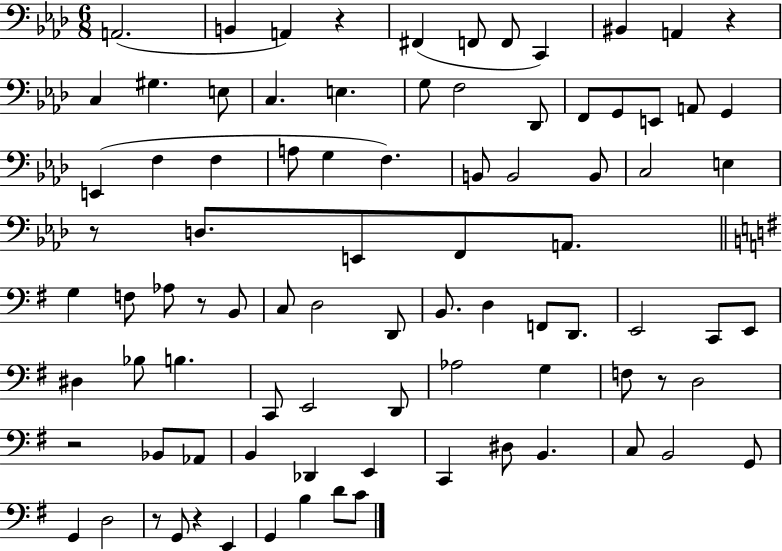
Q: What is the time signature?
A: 6/8